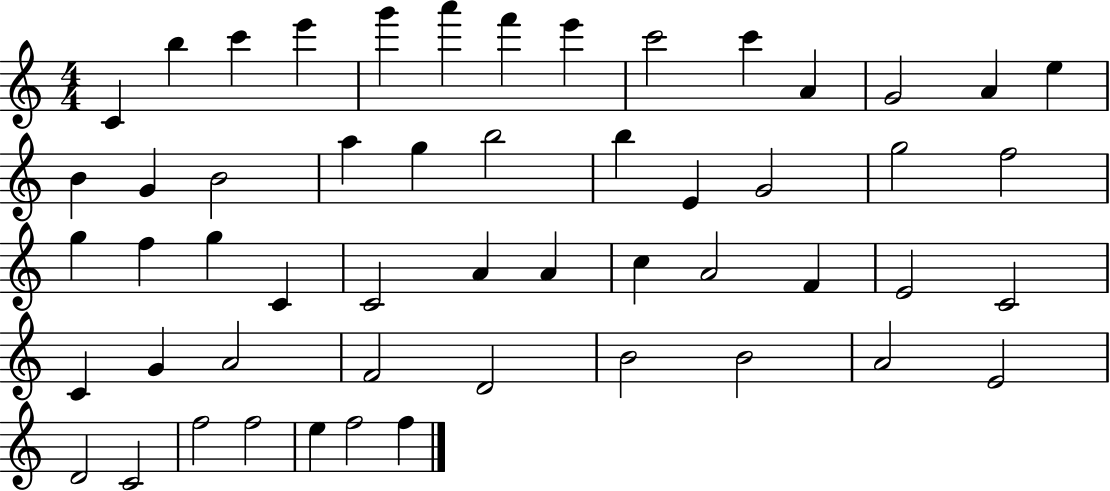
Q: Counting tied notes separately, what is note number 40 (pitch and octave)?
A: A4